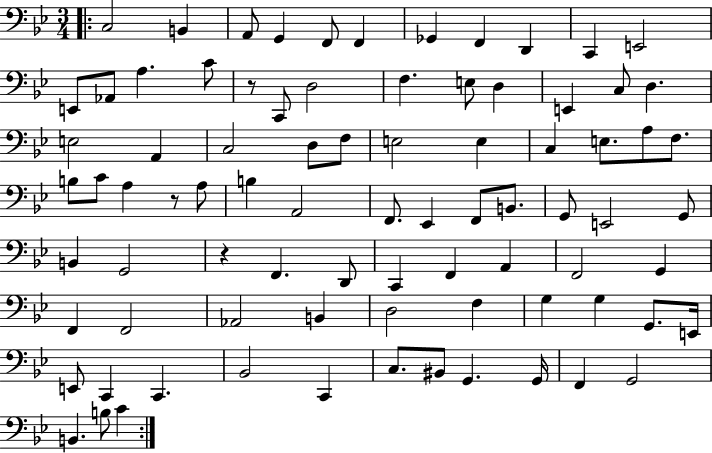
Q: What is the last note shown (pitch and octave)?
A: C4